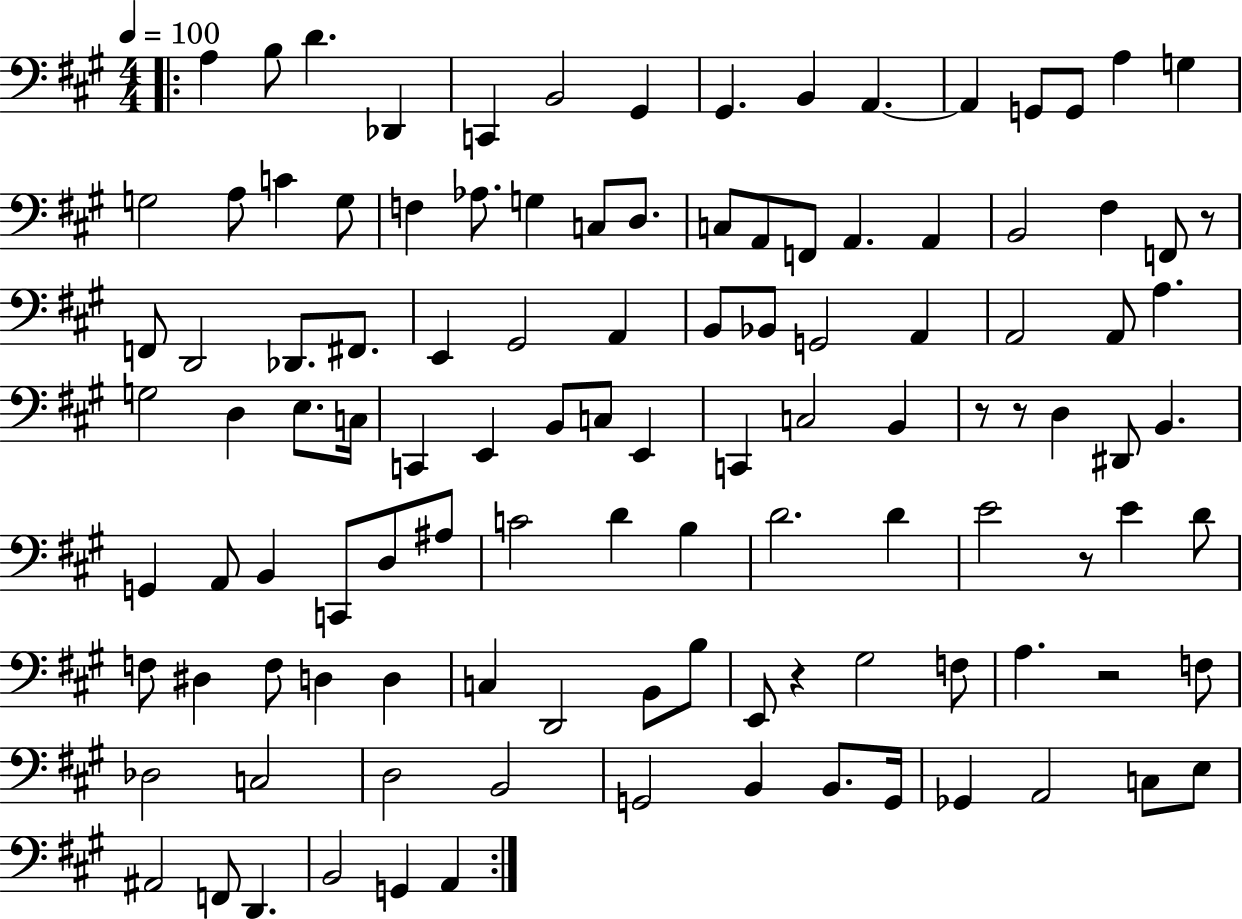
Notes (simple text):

A3/q B3/e D4/q. Db2/q C2/q B2/h G#2/q G#2/q. B2/q A2/q. A2/q G2/e G2/e A3/q G3/q G3/h A3/e C4/q G3/e F3/q Ab3/e. G3/q C3/e D3/e. C3/e A2/e F2/e A2/q. A2/q B2/h F#3/q F2/e R/e F2/e D2/h Db2/e. F#2/e. E2/q G#2/h A2/q B2/e Bb2/e G2/h A2/q A2/h A2/e A3/q. G3/h D3/q E3/e. C3/s C2/q E2/q B2/e C3/e E2/q C2/q C3/h B2/q R/e R/e D3/q D#2/e B2/q. G2/q A2/e B2/q C2/e D3/e A#3/e C4/h D4/q B3/q D4/h. D4/q E4/h R/e E4/q D4/e F3/e D#3/q F3/e D3/q D3/q C3/q D2/h B2/e B3/e E2/e R/q G#3/h F3/e A3/q. R/h F3/e Db3/h C3/h D3/h B2/h G2/h B2/q B2/e. G2/s Gb2/q A2/h C3/e E3/e A#2/h F2/e D2/q. B2/h G2/q A2/q